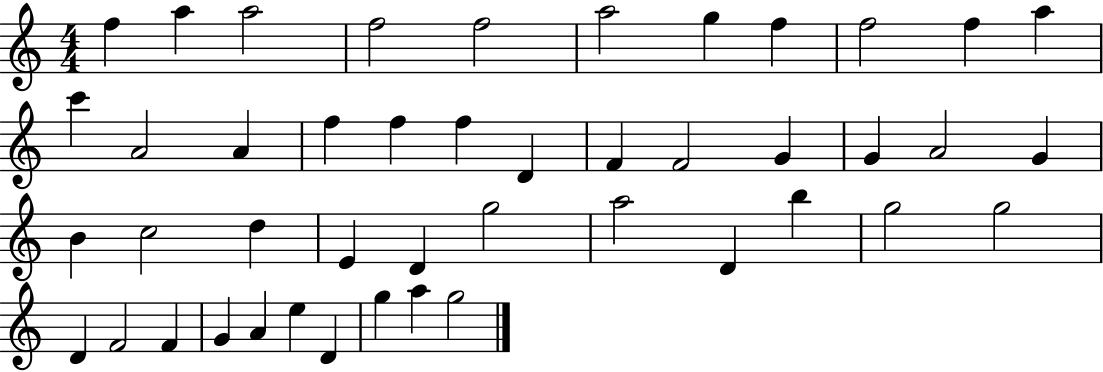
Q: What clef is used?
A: treble